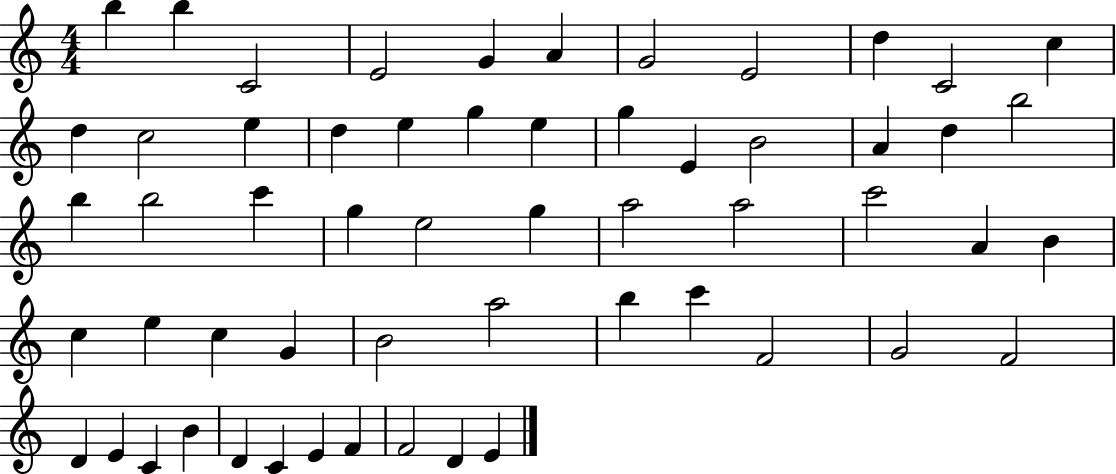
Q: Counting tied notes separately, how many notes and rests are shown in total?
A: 57